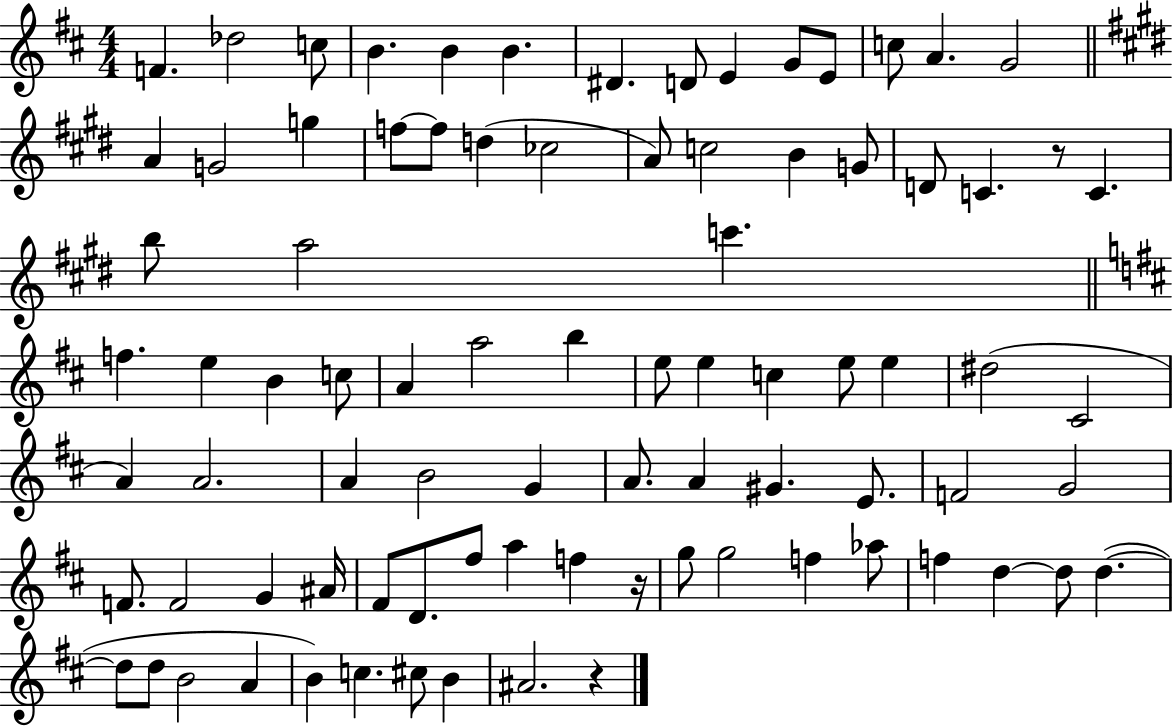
F4/q. Db5/h C5/e B4/q. B4/q B4/q. D#4/q. D4/e E4/q G4/e E4/e C5/e A4/q. G4/h A4/q G4/h G5/q F5/e F5/e D5/q Cb5/h A4/e C5/h B4/q G4/e D4/e C4/q. R/e C4/q. B5/e A5/h C6/q. F5/q. E5/q B4/q C5/e A4/q A5/h B5/q E5/e E5/q C5/q E5/e E5/q D#5/h C#4/h A4/q A4/h. A4/q B4/h G4/q A4/e. A4/q G#4/q. E4/e. F4/h G4/h F4/e. F4/h G4/q A#4/s F#4/e D4/e. F#5/e A5/q F5/q R/s G5/e G5/h F5/q Ab5/e F5/q D5/q D5/e D5/q. D5/e D5/e B4/h A4/q B4/q C5/q. C#5/e B4/q A#4/h. R/q